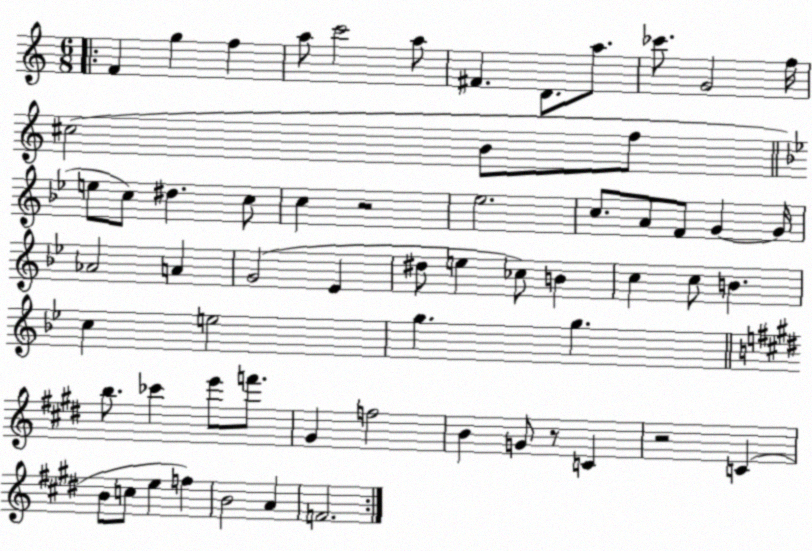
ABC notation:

X:1
T:
M:6/8
L:1/8
K:C
|: F2 g2 f2 | a c'4 a | ^F3 D3/2 a3/2 | _c'3/2 G4 f/2 |
(^c4 B f ||
K:Bb
=e c) ^d3 c | c2 z4 | e6 | c3/2 A F G2- G/2 |
_A4 =A2 | (G4 E2 | ^d =e2 _c) =B2 | c2 c =B3 |
c2 =e4 | g3 g3 ||
K:E
b3/2 _c'2 e' =f'3/2 | G2 =f4 | B2 =G z =C2 | z4 (=C2 |
B =c e2 =f2) | B4 A2 | =F6 :|